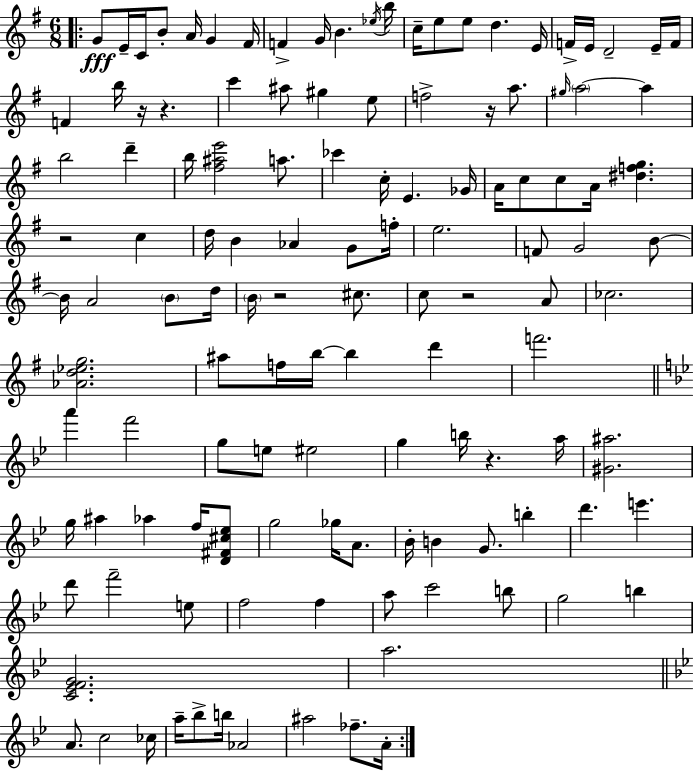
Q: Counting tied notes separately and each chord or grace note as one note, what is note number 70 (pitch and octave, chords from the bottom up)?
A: B5